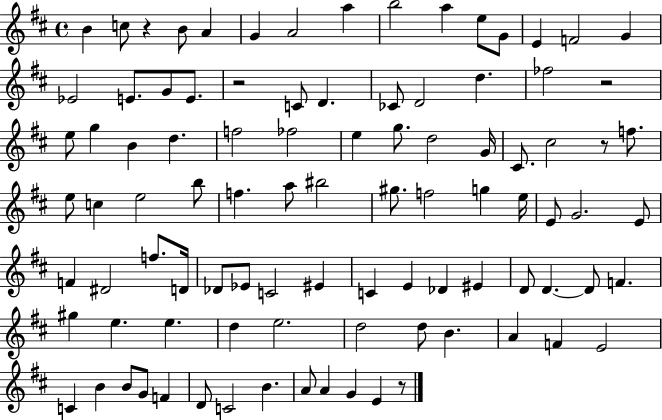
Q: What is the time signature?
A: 4/4